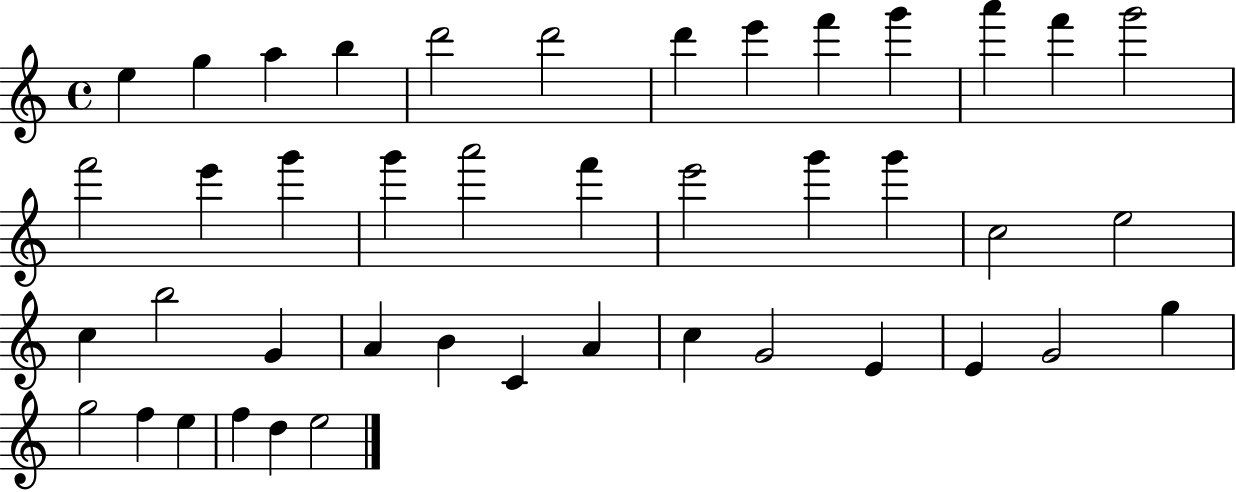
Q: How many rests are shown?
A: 0